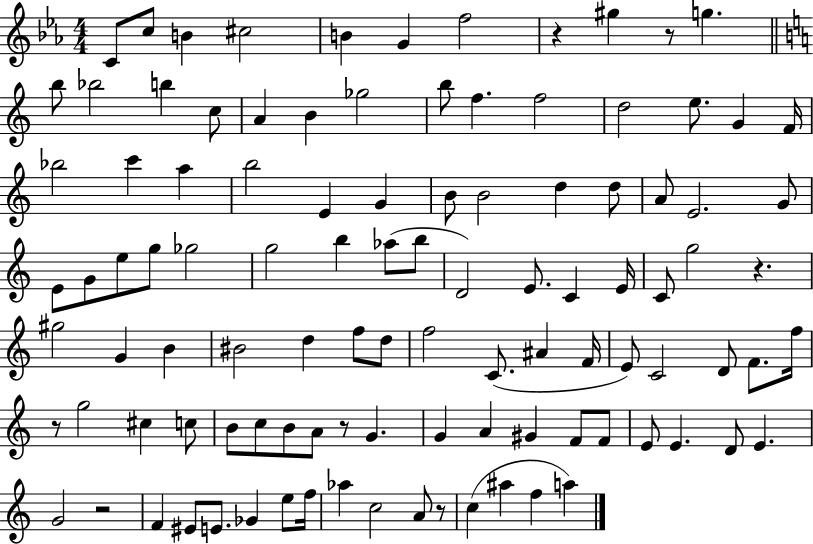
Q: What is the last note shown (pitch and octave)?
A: A5